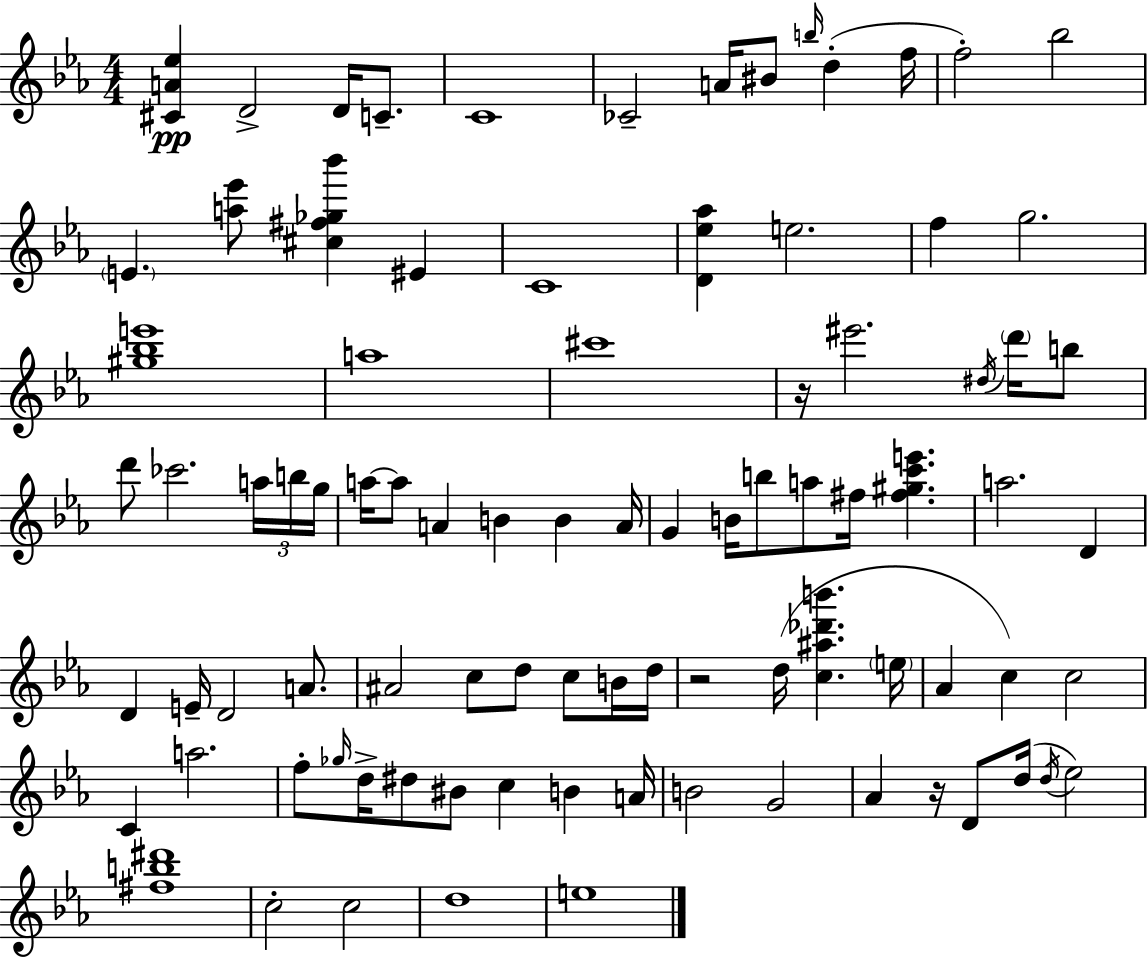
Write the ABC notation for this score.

X:1
T:
M:4/4
L:1/8
K:Cm
!pp![^C=Ae]2 !accent!D4 D/2 !tenuto!=C3/2 | C8 | !tenuto!_C4 =A/2 ^B {=b/2} (.d2 f/2 | .f4) b4 |
=E3 [=a_e'] [^c^f_gb']2 ^E2 | C8 | [Dea]2 =e6 | f2 g6 |
[^gb=e']8 | =a8 | ^c'8 | z/2 ^e'6 {/^d/2} =d'/2 =b |
d' _c'6 (3=a/2 =b/2 g/2 | =a/2- =a =A2 =B2 =B2 =A/2 | G2 =B/2 =b =a ^f/2 [^f^gc'=e']3 | =a6 D2 |
D2 !tenuto!=E/2 D4 =A3/2 | ^A4 c d c =B/2 d/2 | z4 (d/2 [c^a_d'=b']3 =e/2 | A2 c2) c4 |
C2 =a6 | .f {_g/2} !accent!d/2 ^d ^B c2 =B2 =A/2 | =B4 G4 | A2 z/2 D (d/2 {/d/2} e4) |
[^f=b^d']8 | .c4 c4 | d8 | =e8 |]